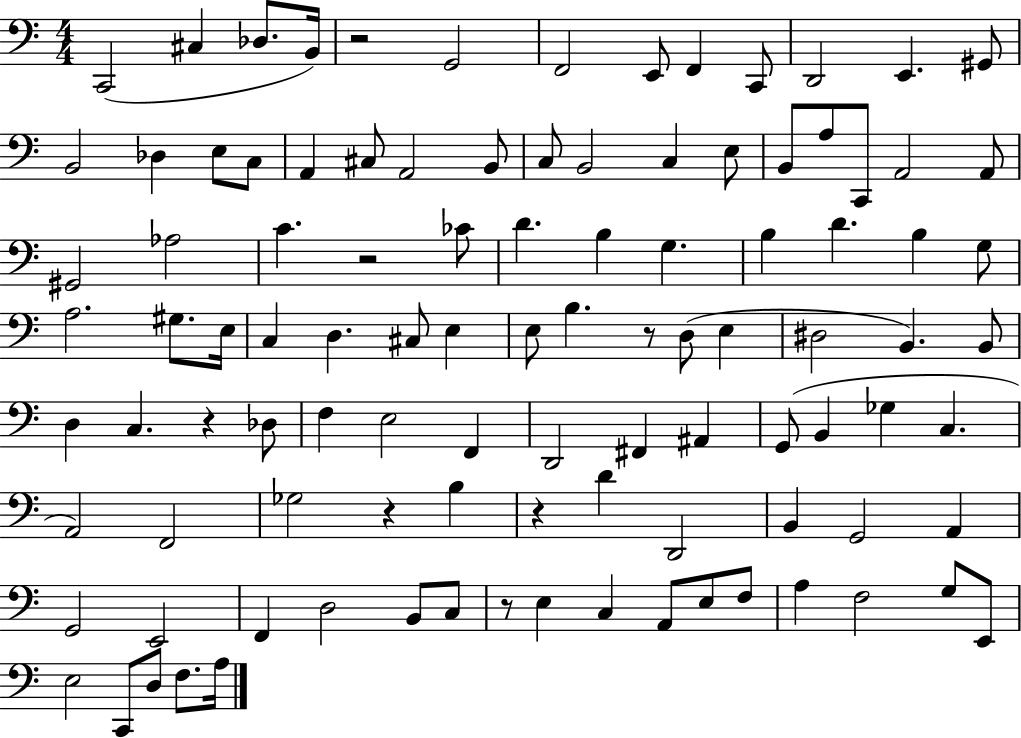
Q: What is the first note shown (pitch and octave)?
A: C2